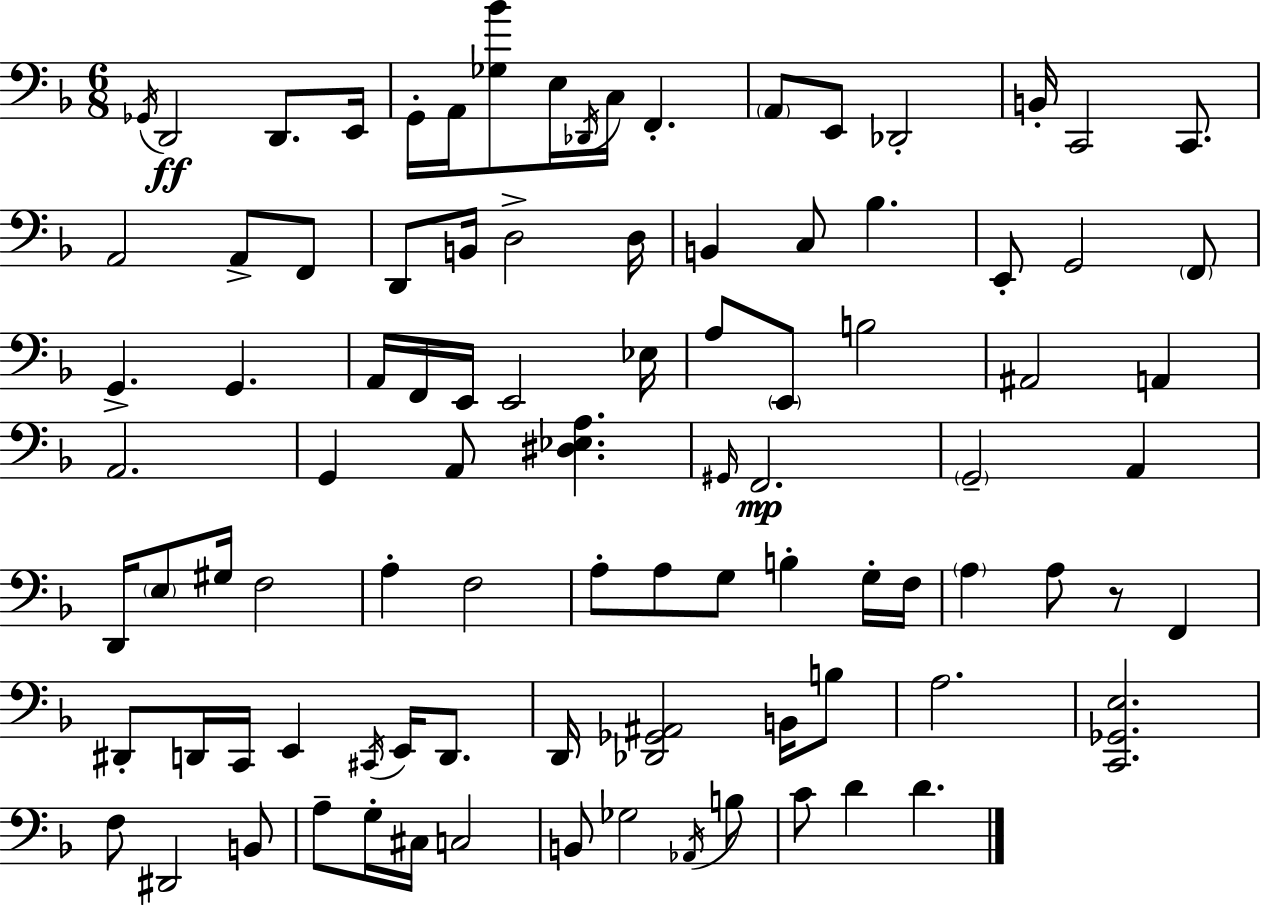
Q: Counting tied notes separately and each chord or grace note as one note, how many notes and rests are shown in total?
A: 93